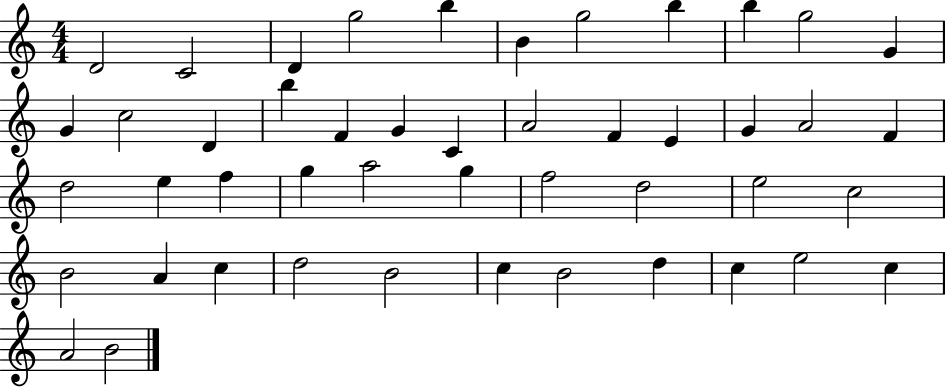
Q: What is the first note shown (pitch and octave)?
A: D4